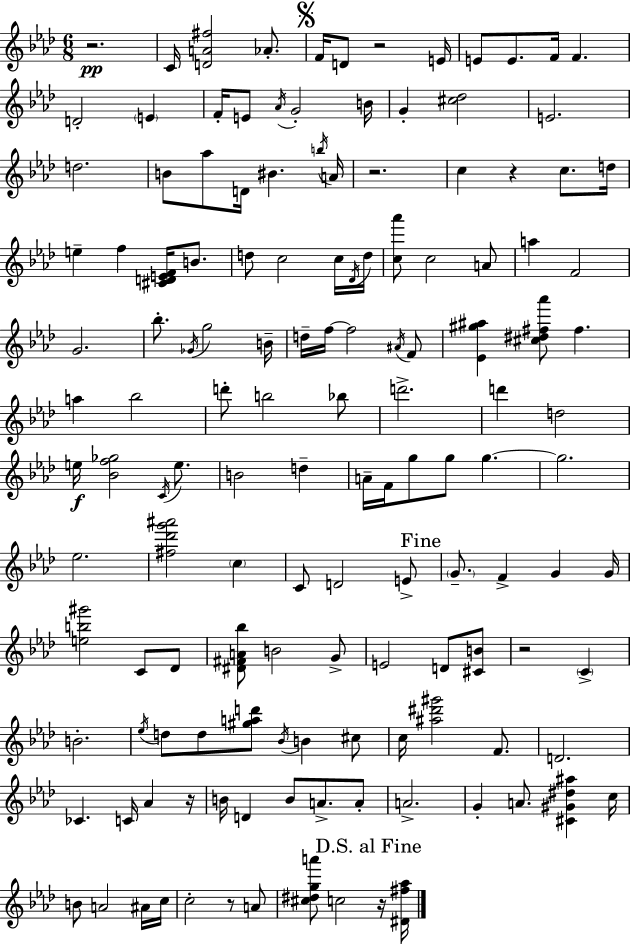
R/h. C4/s [D4,A4,F#5]/h Ab4/e. F4/s D4/e R/h E4/s E4/e E4/e. F4/s F4/q. D4/h E4/q F4/s E4/e {Ab4/s} G4/h B4/s G4/q [C#5,Db5]/h E4/h. D5/h. B4/e Ab5/e D4/s B#4/q. {B5/s} A4/s R/h. C5/q R/q C5/e. D5/s E5/q F5/q [C#4,D4,E4,F4]/s B4/e. D5/e C5/h C5/s {Db4/s} D5/s [C5,Ab6]/e C5/h A4/e A5/q F4/h G4/h. Bb5/e. {Gb4/s} G5/h B4/s D5/s F5/s F5/h {A#4/s} F4/e [Eb4,G#5,A#5]/q [C#5,D#5,F#5,Ab6]/e F#5/q. A5/q Bb5/h D6/e B5/h Bb5/e D6/h. D6/q D5/h E5/s [Bb4,F5,Gb5]/h {C4/s} E5/e. B4/h D5/q A4/s F4/s G5/e G5/e G5/q. G5/h. Eb5/h. [F#5,Db6,G6,A#6]/h C5/q C4/e D4/h E4/e G4/e. F4/q G4/q G4/s [E5,B5,G#6]/h C4/e Db4/e [D#4,F#4,A4,Bb5]/e B4/h G4/e E4/h D4/e [C#4,B4]/e R/h C4/q B4/h. {Eb5/s} D5/e D5/e [G#5,A5,D6]/e {Bb4/s} B4/q C#5/e C5/s [A#5,D#6,G#6]/h F4/e. D4/h. Cb4/q. C4/s Ab4/q R/s B4/s D4/q B4/e A4/e. A4/e A4/h. G4/q A4/e. [C#4,G#4,D#5,A#5]/q C5/s B4/e A4/h A#4/s C5/s C5/h R/e A4/e [C#5,D#5,G5,A6]/e C5/h R/s [D#4,F#5,Ab5]/s